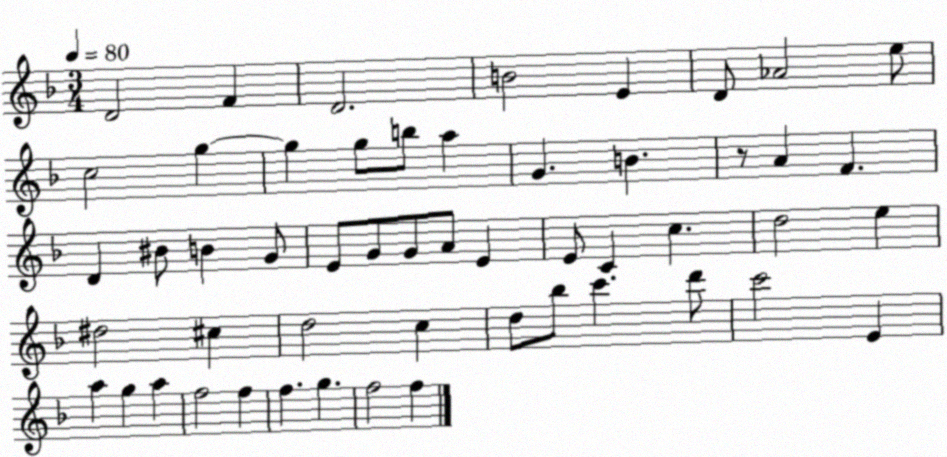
X:1
T:
M:3/4
L:1/8
Q:1/4=80
K:F
D4 F2 | D6 | =B4 E2 | D _A4 e |
c4 g2- | g2 g =b a2 | G3 =B3 | z A2 F3 |
D2 ^B =B2 G | E G G A E2 | E C2 c3 | d4 e2 |
^d4 ^c2 | d4 c2 | d b c'3 d' | c'4 E2 |
a2 g2 a2 | f4 f2 | f3 g3 | f4 f2 |]